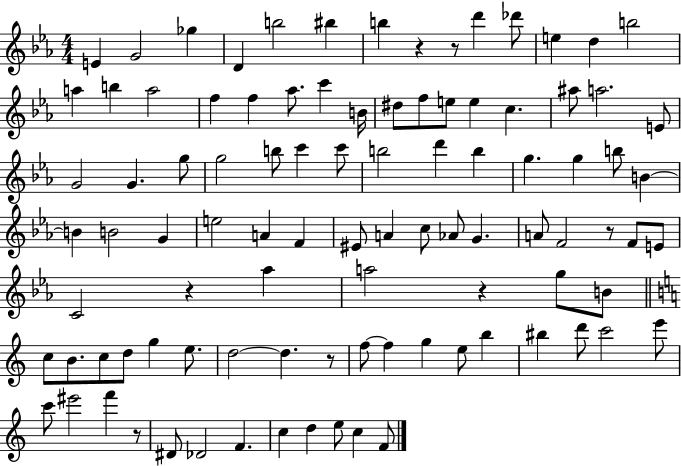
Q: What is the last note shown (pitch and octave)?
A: F4